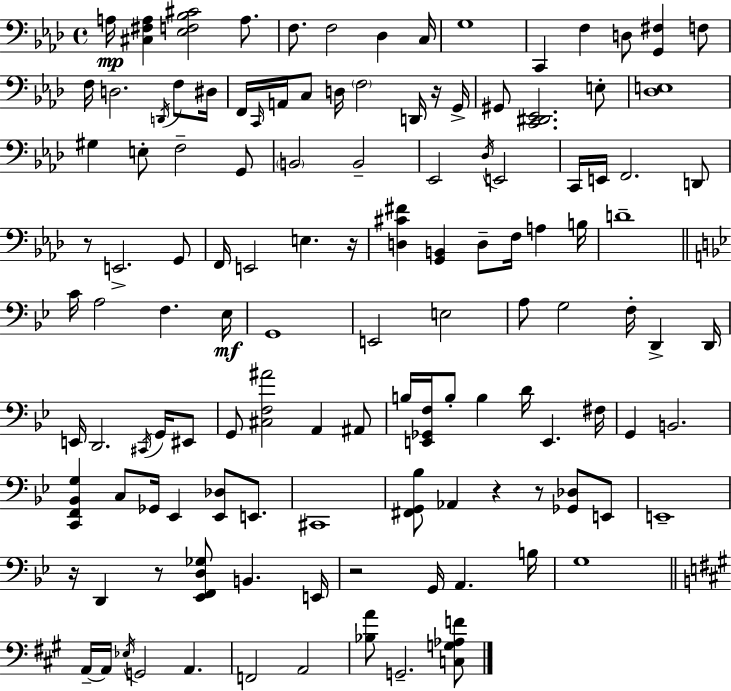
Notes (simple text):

A3/s [C#3,F#3,A3]/q [Eb3,F3,Bb3,C#4]/h A3/e. F3/e. F3/h Db3/q C3/s G3/w C2/q F3/q D3/e [G2,F#3]/q F3/e F3/s D3/h. {D2/s} F3/e D#3/s F2/s {C2/s} A2/s C3/e D3/s F3/h D2/s R/s G2/s G#2/e [C2,D#2,Eb2]/h. E3/e [Db3,E3]/w G#3/q E3/e F3/h G2/e B2/h B2/h Eb2/h {Db3/s} E2/h C2/s E2/s F2/h. D2/e R/e E2/h. G2/e F2/s E2/h E3/q. R/s [D3,C#4,F#4]/q [G2,B2]/q D3/e F3/s A3/q B3/s D4/w C4/s A3/h F3/q. Eb3/s G2/w E2/h E3/h A3/e G3/h F3/s D2/q D2/s E2/s D2/h. {C#2/s} G2/s E#2/e G2/e [C#3,F3,A#4]/h A2/q A#2/e B3/s [E2,Gb2,F3]/s B3/e B3/q D4/s E2/q. F#3/s G2/q B2/h. [C2,F2,Bb2,G3]/q C3/e Gb2/s Eb2/q [Eb2,Db3]/e E2/e. C#2/w [F#2,G2,Bb3]/e Ab2/q R/q R/e [Gb2,Db3]/e E2/e E2/w R/s D2/q R/e [Eb2,F2,D3,Gb3]/e B2/q. E2/s R/h G2/s A2/q. B3/s G3/w A2/s A2/s {Eb3/s} G2/h A2/q. F2/h A2/h [Bb3,A4]/e G2/h. [C3,G3,Ab3,F4]/e